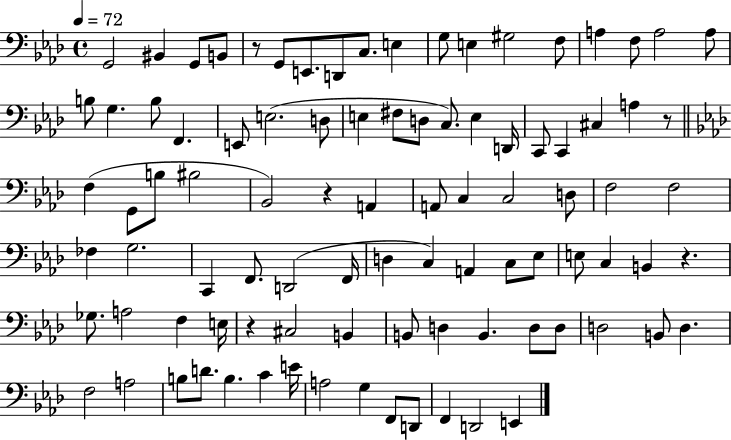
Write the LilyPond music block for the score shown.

{
  \clef bass
  \time 4/4
  \defaultTimeSignature
  \key aes \major
  \tempo 4 = 72
  g,2 bis,4 g,8 b,8 | r8 g,8 e,8. d,8 c8. e4 | g8 e4 gis2 f8 | a4 f8 a2 a8 | \break b8 g4. b8 f,4. | e,8 e2.( d8 | e4 fis8 d8 c8.) e4 d,16 | c,8 c,4 cis4 a4 r8 | \break \bar "||" \break \key f \minor f4( g,8 b8 bis2 | bes,2) r4 a,4 | a,8 c4 c2 d8 | f2 f2 | \break fes4 g2. | c,4 f,8. d,2( f,16 | d4 c4) a,4 c8 ees8 | e8 c4 b,4 r4. | \break ges8. a2 f4 e16 | r4 cis2 b,4 | b,8 d4 b,4. d8 d8 | d2 b,8 d4. | \break f2 a2 | b8 d'8. b4. c'4 e'16 | a2 g4 f,8 d,8 | f,4 d,2 e,4 | \break \bar "|."
}